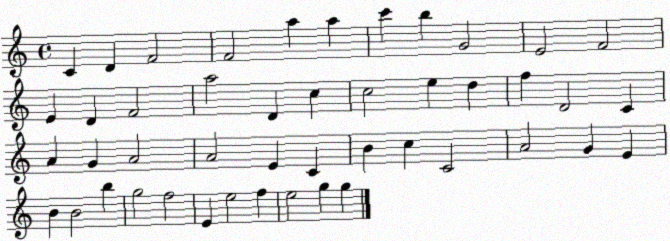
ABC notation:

X:1
T:
M:C
L:1/8
K:C
C2 D2 F4 | F4 a2 a2 | c'2 b2 G4 | E4 F4 |
E2 D2 F4 | a4 D2 c2 | c4 e2 d2 | f2 D4 C2 |
A2 G2 A4 | A4 E2 C2 | B2 c2 C4 | A4 G2 E2 |
B2 B4 b2 | g4 f4 | E2 e4 f2 | e4 g2 g2 |]